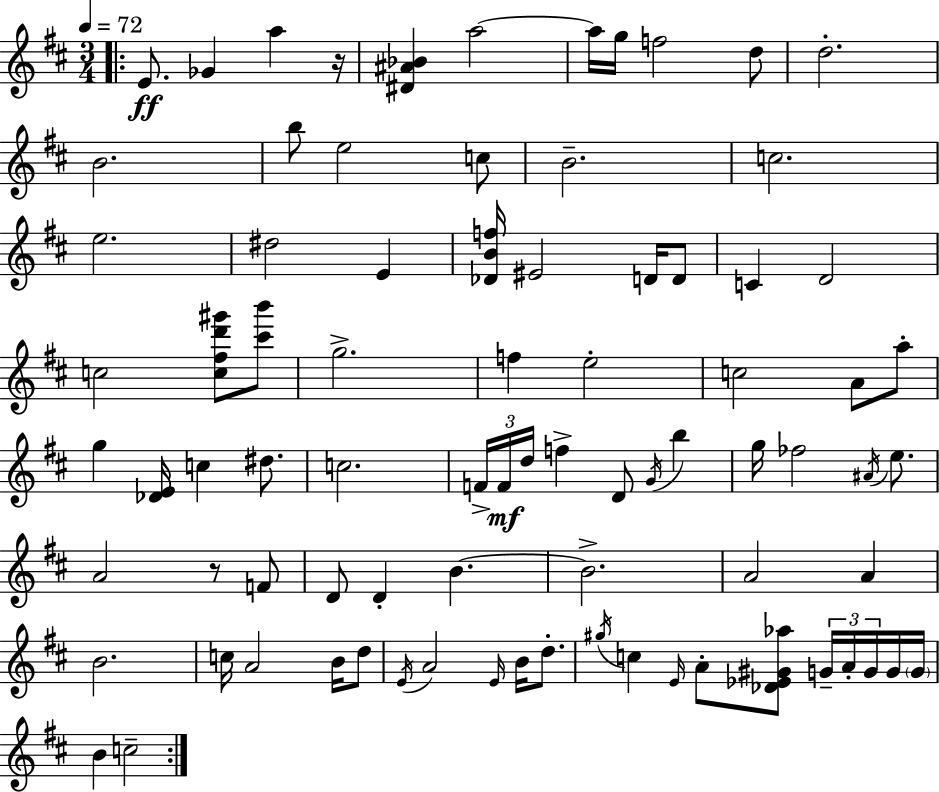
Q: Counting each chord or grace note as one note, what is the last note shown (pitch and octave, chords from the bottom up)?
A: C5